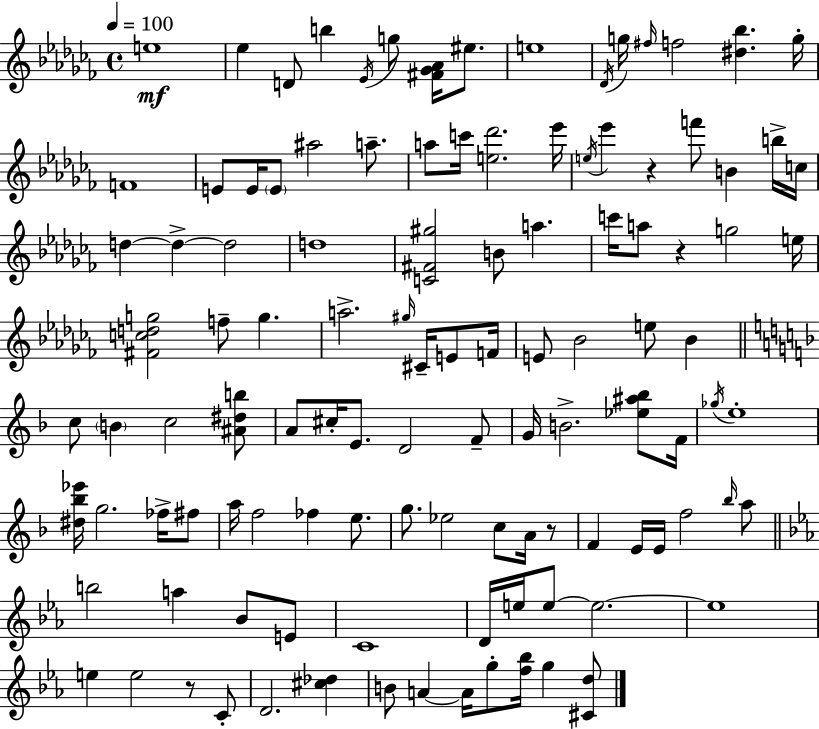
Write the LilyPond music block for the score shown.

{
  \clef treble
  \time 4/4
  \defaultTimeSignature
  \key aes \minor
  \tempo 4 = 100
  e''1\mf | ees''4 d'8 b''4 \acciaccatura { ees'16 } g''8 <fis' ges' aes'>16 eis''8. | e''1 | \acciaccatura { des'16 } g''16 \grace { fis''16 } f''2 <dis'' bes''>4. g''16-. | \break f'1 | e'8 e'16 \parenthesize e'8 ais''2 a''8.-- | a''8 c'''16 <e'' des'''>2. ees'''16 | \acciaccatura { e''16 } ees'''4 r4 f'''8 b'4 b''16-> c''16 | \break d''4~ d''4->~ d''2 | d''1 | <c' fis' gis''>2 b'8 a''4. | c'''16 a''8 r4 g''2 e''16 | \break <fis' c'' d'' g''>2 f''8-- g''4. | a''2.-> \grace { gis''16 } cis'16-- e'8 f'16 | e'8 bes'2 e''8 bes'4 | \bar "||" \break \key d \minor c''8 \parenthesize b'4 c''2 <ais' dis'' b''>8 | a'8 cis''16-. e'8. d'2 f'8-- | g'16 b'2.-> <ees'' ais'' bes''>8 f'16 | \acciaccatura { ges''16 } e''1-. | \break <dis'' bes'' ees'''>16 g''2. fes''16-> fis''8 | a''16 f''2 fes''4 e''8. | g''8. ees''2 c''8 a'16 r8 | f'4 e'16 e'16 f''2 \grace { bes''16 } a''8 | \break \bar "||" \break \key c \minor b''2 a''4 bes'8 e'8 | c'1 | d'16 e''16 e''8~ e''2.~ | e''1 | \break e''4 e''2 r8 c'8-. | d'2. <cis'' des''>4 | b'8 a'4~ a'16 g''8-. <f'' bes''>16 g''4 <cis' d''>8 | \bar "|."
}